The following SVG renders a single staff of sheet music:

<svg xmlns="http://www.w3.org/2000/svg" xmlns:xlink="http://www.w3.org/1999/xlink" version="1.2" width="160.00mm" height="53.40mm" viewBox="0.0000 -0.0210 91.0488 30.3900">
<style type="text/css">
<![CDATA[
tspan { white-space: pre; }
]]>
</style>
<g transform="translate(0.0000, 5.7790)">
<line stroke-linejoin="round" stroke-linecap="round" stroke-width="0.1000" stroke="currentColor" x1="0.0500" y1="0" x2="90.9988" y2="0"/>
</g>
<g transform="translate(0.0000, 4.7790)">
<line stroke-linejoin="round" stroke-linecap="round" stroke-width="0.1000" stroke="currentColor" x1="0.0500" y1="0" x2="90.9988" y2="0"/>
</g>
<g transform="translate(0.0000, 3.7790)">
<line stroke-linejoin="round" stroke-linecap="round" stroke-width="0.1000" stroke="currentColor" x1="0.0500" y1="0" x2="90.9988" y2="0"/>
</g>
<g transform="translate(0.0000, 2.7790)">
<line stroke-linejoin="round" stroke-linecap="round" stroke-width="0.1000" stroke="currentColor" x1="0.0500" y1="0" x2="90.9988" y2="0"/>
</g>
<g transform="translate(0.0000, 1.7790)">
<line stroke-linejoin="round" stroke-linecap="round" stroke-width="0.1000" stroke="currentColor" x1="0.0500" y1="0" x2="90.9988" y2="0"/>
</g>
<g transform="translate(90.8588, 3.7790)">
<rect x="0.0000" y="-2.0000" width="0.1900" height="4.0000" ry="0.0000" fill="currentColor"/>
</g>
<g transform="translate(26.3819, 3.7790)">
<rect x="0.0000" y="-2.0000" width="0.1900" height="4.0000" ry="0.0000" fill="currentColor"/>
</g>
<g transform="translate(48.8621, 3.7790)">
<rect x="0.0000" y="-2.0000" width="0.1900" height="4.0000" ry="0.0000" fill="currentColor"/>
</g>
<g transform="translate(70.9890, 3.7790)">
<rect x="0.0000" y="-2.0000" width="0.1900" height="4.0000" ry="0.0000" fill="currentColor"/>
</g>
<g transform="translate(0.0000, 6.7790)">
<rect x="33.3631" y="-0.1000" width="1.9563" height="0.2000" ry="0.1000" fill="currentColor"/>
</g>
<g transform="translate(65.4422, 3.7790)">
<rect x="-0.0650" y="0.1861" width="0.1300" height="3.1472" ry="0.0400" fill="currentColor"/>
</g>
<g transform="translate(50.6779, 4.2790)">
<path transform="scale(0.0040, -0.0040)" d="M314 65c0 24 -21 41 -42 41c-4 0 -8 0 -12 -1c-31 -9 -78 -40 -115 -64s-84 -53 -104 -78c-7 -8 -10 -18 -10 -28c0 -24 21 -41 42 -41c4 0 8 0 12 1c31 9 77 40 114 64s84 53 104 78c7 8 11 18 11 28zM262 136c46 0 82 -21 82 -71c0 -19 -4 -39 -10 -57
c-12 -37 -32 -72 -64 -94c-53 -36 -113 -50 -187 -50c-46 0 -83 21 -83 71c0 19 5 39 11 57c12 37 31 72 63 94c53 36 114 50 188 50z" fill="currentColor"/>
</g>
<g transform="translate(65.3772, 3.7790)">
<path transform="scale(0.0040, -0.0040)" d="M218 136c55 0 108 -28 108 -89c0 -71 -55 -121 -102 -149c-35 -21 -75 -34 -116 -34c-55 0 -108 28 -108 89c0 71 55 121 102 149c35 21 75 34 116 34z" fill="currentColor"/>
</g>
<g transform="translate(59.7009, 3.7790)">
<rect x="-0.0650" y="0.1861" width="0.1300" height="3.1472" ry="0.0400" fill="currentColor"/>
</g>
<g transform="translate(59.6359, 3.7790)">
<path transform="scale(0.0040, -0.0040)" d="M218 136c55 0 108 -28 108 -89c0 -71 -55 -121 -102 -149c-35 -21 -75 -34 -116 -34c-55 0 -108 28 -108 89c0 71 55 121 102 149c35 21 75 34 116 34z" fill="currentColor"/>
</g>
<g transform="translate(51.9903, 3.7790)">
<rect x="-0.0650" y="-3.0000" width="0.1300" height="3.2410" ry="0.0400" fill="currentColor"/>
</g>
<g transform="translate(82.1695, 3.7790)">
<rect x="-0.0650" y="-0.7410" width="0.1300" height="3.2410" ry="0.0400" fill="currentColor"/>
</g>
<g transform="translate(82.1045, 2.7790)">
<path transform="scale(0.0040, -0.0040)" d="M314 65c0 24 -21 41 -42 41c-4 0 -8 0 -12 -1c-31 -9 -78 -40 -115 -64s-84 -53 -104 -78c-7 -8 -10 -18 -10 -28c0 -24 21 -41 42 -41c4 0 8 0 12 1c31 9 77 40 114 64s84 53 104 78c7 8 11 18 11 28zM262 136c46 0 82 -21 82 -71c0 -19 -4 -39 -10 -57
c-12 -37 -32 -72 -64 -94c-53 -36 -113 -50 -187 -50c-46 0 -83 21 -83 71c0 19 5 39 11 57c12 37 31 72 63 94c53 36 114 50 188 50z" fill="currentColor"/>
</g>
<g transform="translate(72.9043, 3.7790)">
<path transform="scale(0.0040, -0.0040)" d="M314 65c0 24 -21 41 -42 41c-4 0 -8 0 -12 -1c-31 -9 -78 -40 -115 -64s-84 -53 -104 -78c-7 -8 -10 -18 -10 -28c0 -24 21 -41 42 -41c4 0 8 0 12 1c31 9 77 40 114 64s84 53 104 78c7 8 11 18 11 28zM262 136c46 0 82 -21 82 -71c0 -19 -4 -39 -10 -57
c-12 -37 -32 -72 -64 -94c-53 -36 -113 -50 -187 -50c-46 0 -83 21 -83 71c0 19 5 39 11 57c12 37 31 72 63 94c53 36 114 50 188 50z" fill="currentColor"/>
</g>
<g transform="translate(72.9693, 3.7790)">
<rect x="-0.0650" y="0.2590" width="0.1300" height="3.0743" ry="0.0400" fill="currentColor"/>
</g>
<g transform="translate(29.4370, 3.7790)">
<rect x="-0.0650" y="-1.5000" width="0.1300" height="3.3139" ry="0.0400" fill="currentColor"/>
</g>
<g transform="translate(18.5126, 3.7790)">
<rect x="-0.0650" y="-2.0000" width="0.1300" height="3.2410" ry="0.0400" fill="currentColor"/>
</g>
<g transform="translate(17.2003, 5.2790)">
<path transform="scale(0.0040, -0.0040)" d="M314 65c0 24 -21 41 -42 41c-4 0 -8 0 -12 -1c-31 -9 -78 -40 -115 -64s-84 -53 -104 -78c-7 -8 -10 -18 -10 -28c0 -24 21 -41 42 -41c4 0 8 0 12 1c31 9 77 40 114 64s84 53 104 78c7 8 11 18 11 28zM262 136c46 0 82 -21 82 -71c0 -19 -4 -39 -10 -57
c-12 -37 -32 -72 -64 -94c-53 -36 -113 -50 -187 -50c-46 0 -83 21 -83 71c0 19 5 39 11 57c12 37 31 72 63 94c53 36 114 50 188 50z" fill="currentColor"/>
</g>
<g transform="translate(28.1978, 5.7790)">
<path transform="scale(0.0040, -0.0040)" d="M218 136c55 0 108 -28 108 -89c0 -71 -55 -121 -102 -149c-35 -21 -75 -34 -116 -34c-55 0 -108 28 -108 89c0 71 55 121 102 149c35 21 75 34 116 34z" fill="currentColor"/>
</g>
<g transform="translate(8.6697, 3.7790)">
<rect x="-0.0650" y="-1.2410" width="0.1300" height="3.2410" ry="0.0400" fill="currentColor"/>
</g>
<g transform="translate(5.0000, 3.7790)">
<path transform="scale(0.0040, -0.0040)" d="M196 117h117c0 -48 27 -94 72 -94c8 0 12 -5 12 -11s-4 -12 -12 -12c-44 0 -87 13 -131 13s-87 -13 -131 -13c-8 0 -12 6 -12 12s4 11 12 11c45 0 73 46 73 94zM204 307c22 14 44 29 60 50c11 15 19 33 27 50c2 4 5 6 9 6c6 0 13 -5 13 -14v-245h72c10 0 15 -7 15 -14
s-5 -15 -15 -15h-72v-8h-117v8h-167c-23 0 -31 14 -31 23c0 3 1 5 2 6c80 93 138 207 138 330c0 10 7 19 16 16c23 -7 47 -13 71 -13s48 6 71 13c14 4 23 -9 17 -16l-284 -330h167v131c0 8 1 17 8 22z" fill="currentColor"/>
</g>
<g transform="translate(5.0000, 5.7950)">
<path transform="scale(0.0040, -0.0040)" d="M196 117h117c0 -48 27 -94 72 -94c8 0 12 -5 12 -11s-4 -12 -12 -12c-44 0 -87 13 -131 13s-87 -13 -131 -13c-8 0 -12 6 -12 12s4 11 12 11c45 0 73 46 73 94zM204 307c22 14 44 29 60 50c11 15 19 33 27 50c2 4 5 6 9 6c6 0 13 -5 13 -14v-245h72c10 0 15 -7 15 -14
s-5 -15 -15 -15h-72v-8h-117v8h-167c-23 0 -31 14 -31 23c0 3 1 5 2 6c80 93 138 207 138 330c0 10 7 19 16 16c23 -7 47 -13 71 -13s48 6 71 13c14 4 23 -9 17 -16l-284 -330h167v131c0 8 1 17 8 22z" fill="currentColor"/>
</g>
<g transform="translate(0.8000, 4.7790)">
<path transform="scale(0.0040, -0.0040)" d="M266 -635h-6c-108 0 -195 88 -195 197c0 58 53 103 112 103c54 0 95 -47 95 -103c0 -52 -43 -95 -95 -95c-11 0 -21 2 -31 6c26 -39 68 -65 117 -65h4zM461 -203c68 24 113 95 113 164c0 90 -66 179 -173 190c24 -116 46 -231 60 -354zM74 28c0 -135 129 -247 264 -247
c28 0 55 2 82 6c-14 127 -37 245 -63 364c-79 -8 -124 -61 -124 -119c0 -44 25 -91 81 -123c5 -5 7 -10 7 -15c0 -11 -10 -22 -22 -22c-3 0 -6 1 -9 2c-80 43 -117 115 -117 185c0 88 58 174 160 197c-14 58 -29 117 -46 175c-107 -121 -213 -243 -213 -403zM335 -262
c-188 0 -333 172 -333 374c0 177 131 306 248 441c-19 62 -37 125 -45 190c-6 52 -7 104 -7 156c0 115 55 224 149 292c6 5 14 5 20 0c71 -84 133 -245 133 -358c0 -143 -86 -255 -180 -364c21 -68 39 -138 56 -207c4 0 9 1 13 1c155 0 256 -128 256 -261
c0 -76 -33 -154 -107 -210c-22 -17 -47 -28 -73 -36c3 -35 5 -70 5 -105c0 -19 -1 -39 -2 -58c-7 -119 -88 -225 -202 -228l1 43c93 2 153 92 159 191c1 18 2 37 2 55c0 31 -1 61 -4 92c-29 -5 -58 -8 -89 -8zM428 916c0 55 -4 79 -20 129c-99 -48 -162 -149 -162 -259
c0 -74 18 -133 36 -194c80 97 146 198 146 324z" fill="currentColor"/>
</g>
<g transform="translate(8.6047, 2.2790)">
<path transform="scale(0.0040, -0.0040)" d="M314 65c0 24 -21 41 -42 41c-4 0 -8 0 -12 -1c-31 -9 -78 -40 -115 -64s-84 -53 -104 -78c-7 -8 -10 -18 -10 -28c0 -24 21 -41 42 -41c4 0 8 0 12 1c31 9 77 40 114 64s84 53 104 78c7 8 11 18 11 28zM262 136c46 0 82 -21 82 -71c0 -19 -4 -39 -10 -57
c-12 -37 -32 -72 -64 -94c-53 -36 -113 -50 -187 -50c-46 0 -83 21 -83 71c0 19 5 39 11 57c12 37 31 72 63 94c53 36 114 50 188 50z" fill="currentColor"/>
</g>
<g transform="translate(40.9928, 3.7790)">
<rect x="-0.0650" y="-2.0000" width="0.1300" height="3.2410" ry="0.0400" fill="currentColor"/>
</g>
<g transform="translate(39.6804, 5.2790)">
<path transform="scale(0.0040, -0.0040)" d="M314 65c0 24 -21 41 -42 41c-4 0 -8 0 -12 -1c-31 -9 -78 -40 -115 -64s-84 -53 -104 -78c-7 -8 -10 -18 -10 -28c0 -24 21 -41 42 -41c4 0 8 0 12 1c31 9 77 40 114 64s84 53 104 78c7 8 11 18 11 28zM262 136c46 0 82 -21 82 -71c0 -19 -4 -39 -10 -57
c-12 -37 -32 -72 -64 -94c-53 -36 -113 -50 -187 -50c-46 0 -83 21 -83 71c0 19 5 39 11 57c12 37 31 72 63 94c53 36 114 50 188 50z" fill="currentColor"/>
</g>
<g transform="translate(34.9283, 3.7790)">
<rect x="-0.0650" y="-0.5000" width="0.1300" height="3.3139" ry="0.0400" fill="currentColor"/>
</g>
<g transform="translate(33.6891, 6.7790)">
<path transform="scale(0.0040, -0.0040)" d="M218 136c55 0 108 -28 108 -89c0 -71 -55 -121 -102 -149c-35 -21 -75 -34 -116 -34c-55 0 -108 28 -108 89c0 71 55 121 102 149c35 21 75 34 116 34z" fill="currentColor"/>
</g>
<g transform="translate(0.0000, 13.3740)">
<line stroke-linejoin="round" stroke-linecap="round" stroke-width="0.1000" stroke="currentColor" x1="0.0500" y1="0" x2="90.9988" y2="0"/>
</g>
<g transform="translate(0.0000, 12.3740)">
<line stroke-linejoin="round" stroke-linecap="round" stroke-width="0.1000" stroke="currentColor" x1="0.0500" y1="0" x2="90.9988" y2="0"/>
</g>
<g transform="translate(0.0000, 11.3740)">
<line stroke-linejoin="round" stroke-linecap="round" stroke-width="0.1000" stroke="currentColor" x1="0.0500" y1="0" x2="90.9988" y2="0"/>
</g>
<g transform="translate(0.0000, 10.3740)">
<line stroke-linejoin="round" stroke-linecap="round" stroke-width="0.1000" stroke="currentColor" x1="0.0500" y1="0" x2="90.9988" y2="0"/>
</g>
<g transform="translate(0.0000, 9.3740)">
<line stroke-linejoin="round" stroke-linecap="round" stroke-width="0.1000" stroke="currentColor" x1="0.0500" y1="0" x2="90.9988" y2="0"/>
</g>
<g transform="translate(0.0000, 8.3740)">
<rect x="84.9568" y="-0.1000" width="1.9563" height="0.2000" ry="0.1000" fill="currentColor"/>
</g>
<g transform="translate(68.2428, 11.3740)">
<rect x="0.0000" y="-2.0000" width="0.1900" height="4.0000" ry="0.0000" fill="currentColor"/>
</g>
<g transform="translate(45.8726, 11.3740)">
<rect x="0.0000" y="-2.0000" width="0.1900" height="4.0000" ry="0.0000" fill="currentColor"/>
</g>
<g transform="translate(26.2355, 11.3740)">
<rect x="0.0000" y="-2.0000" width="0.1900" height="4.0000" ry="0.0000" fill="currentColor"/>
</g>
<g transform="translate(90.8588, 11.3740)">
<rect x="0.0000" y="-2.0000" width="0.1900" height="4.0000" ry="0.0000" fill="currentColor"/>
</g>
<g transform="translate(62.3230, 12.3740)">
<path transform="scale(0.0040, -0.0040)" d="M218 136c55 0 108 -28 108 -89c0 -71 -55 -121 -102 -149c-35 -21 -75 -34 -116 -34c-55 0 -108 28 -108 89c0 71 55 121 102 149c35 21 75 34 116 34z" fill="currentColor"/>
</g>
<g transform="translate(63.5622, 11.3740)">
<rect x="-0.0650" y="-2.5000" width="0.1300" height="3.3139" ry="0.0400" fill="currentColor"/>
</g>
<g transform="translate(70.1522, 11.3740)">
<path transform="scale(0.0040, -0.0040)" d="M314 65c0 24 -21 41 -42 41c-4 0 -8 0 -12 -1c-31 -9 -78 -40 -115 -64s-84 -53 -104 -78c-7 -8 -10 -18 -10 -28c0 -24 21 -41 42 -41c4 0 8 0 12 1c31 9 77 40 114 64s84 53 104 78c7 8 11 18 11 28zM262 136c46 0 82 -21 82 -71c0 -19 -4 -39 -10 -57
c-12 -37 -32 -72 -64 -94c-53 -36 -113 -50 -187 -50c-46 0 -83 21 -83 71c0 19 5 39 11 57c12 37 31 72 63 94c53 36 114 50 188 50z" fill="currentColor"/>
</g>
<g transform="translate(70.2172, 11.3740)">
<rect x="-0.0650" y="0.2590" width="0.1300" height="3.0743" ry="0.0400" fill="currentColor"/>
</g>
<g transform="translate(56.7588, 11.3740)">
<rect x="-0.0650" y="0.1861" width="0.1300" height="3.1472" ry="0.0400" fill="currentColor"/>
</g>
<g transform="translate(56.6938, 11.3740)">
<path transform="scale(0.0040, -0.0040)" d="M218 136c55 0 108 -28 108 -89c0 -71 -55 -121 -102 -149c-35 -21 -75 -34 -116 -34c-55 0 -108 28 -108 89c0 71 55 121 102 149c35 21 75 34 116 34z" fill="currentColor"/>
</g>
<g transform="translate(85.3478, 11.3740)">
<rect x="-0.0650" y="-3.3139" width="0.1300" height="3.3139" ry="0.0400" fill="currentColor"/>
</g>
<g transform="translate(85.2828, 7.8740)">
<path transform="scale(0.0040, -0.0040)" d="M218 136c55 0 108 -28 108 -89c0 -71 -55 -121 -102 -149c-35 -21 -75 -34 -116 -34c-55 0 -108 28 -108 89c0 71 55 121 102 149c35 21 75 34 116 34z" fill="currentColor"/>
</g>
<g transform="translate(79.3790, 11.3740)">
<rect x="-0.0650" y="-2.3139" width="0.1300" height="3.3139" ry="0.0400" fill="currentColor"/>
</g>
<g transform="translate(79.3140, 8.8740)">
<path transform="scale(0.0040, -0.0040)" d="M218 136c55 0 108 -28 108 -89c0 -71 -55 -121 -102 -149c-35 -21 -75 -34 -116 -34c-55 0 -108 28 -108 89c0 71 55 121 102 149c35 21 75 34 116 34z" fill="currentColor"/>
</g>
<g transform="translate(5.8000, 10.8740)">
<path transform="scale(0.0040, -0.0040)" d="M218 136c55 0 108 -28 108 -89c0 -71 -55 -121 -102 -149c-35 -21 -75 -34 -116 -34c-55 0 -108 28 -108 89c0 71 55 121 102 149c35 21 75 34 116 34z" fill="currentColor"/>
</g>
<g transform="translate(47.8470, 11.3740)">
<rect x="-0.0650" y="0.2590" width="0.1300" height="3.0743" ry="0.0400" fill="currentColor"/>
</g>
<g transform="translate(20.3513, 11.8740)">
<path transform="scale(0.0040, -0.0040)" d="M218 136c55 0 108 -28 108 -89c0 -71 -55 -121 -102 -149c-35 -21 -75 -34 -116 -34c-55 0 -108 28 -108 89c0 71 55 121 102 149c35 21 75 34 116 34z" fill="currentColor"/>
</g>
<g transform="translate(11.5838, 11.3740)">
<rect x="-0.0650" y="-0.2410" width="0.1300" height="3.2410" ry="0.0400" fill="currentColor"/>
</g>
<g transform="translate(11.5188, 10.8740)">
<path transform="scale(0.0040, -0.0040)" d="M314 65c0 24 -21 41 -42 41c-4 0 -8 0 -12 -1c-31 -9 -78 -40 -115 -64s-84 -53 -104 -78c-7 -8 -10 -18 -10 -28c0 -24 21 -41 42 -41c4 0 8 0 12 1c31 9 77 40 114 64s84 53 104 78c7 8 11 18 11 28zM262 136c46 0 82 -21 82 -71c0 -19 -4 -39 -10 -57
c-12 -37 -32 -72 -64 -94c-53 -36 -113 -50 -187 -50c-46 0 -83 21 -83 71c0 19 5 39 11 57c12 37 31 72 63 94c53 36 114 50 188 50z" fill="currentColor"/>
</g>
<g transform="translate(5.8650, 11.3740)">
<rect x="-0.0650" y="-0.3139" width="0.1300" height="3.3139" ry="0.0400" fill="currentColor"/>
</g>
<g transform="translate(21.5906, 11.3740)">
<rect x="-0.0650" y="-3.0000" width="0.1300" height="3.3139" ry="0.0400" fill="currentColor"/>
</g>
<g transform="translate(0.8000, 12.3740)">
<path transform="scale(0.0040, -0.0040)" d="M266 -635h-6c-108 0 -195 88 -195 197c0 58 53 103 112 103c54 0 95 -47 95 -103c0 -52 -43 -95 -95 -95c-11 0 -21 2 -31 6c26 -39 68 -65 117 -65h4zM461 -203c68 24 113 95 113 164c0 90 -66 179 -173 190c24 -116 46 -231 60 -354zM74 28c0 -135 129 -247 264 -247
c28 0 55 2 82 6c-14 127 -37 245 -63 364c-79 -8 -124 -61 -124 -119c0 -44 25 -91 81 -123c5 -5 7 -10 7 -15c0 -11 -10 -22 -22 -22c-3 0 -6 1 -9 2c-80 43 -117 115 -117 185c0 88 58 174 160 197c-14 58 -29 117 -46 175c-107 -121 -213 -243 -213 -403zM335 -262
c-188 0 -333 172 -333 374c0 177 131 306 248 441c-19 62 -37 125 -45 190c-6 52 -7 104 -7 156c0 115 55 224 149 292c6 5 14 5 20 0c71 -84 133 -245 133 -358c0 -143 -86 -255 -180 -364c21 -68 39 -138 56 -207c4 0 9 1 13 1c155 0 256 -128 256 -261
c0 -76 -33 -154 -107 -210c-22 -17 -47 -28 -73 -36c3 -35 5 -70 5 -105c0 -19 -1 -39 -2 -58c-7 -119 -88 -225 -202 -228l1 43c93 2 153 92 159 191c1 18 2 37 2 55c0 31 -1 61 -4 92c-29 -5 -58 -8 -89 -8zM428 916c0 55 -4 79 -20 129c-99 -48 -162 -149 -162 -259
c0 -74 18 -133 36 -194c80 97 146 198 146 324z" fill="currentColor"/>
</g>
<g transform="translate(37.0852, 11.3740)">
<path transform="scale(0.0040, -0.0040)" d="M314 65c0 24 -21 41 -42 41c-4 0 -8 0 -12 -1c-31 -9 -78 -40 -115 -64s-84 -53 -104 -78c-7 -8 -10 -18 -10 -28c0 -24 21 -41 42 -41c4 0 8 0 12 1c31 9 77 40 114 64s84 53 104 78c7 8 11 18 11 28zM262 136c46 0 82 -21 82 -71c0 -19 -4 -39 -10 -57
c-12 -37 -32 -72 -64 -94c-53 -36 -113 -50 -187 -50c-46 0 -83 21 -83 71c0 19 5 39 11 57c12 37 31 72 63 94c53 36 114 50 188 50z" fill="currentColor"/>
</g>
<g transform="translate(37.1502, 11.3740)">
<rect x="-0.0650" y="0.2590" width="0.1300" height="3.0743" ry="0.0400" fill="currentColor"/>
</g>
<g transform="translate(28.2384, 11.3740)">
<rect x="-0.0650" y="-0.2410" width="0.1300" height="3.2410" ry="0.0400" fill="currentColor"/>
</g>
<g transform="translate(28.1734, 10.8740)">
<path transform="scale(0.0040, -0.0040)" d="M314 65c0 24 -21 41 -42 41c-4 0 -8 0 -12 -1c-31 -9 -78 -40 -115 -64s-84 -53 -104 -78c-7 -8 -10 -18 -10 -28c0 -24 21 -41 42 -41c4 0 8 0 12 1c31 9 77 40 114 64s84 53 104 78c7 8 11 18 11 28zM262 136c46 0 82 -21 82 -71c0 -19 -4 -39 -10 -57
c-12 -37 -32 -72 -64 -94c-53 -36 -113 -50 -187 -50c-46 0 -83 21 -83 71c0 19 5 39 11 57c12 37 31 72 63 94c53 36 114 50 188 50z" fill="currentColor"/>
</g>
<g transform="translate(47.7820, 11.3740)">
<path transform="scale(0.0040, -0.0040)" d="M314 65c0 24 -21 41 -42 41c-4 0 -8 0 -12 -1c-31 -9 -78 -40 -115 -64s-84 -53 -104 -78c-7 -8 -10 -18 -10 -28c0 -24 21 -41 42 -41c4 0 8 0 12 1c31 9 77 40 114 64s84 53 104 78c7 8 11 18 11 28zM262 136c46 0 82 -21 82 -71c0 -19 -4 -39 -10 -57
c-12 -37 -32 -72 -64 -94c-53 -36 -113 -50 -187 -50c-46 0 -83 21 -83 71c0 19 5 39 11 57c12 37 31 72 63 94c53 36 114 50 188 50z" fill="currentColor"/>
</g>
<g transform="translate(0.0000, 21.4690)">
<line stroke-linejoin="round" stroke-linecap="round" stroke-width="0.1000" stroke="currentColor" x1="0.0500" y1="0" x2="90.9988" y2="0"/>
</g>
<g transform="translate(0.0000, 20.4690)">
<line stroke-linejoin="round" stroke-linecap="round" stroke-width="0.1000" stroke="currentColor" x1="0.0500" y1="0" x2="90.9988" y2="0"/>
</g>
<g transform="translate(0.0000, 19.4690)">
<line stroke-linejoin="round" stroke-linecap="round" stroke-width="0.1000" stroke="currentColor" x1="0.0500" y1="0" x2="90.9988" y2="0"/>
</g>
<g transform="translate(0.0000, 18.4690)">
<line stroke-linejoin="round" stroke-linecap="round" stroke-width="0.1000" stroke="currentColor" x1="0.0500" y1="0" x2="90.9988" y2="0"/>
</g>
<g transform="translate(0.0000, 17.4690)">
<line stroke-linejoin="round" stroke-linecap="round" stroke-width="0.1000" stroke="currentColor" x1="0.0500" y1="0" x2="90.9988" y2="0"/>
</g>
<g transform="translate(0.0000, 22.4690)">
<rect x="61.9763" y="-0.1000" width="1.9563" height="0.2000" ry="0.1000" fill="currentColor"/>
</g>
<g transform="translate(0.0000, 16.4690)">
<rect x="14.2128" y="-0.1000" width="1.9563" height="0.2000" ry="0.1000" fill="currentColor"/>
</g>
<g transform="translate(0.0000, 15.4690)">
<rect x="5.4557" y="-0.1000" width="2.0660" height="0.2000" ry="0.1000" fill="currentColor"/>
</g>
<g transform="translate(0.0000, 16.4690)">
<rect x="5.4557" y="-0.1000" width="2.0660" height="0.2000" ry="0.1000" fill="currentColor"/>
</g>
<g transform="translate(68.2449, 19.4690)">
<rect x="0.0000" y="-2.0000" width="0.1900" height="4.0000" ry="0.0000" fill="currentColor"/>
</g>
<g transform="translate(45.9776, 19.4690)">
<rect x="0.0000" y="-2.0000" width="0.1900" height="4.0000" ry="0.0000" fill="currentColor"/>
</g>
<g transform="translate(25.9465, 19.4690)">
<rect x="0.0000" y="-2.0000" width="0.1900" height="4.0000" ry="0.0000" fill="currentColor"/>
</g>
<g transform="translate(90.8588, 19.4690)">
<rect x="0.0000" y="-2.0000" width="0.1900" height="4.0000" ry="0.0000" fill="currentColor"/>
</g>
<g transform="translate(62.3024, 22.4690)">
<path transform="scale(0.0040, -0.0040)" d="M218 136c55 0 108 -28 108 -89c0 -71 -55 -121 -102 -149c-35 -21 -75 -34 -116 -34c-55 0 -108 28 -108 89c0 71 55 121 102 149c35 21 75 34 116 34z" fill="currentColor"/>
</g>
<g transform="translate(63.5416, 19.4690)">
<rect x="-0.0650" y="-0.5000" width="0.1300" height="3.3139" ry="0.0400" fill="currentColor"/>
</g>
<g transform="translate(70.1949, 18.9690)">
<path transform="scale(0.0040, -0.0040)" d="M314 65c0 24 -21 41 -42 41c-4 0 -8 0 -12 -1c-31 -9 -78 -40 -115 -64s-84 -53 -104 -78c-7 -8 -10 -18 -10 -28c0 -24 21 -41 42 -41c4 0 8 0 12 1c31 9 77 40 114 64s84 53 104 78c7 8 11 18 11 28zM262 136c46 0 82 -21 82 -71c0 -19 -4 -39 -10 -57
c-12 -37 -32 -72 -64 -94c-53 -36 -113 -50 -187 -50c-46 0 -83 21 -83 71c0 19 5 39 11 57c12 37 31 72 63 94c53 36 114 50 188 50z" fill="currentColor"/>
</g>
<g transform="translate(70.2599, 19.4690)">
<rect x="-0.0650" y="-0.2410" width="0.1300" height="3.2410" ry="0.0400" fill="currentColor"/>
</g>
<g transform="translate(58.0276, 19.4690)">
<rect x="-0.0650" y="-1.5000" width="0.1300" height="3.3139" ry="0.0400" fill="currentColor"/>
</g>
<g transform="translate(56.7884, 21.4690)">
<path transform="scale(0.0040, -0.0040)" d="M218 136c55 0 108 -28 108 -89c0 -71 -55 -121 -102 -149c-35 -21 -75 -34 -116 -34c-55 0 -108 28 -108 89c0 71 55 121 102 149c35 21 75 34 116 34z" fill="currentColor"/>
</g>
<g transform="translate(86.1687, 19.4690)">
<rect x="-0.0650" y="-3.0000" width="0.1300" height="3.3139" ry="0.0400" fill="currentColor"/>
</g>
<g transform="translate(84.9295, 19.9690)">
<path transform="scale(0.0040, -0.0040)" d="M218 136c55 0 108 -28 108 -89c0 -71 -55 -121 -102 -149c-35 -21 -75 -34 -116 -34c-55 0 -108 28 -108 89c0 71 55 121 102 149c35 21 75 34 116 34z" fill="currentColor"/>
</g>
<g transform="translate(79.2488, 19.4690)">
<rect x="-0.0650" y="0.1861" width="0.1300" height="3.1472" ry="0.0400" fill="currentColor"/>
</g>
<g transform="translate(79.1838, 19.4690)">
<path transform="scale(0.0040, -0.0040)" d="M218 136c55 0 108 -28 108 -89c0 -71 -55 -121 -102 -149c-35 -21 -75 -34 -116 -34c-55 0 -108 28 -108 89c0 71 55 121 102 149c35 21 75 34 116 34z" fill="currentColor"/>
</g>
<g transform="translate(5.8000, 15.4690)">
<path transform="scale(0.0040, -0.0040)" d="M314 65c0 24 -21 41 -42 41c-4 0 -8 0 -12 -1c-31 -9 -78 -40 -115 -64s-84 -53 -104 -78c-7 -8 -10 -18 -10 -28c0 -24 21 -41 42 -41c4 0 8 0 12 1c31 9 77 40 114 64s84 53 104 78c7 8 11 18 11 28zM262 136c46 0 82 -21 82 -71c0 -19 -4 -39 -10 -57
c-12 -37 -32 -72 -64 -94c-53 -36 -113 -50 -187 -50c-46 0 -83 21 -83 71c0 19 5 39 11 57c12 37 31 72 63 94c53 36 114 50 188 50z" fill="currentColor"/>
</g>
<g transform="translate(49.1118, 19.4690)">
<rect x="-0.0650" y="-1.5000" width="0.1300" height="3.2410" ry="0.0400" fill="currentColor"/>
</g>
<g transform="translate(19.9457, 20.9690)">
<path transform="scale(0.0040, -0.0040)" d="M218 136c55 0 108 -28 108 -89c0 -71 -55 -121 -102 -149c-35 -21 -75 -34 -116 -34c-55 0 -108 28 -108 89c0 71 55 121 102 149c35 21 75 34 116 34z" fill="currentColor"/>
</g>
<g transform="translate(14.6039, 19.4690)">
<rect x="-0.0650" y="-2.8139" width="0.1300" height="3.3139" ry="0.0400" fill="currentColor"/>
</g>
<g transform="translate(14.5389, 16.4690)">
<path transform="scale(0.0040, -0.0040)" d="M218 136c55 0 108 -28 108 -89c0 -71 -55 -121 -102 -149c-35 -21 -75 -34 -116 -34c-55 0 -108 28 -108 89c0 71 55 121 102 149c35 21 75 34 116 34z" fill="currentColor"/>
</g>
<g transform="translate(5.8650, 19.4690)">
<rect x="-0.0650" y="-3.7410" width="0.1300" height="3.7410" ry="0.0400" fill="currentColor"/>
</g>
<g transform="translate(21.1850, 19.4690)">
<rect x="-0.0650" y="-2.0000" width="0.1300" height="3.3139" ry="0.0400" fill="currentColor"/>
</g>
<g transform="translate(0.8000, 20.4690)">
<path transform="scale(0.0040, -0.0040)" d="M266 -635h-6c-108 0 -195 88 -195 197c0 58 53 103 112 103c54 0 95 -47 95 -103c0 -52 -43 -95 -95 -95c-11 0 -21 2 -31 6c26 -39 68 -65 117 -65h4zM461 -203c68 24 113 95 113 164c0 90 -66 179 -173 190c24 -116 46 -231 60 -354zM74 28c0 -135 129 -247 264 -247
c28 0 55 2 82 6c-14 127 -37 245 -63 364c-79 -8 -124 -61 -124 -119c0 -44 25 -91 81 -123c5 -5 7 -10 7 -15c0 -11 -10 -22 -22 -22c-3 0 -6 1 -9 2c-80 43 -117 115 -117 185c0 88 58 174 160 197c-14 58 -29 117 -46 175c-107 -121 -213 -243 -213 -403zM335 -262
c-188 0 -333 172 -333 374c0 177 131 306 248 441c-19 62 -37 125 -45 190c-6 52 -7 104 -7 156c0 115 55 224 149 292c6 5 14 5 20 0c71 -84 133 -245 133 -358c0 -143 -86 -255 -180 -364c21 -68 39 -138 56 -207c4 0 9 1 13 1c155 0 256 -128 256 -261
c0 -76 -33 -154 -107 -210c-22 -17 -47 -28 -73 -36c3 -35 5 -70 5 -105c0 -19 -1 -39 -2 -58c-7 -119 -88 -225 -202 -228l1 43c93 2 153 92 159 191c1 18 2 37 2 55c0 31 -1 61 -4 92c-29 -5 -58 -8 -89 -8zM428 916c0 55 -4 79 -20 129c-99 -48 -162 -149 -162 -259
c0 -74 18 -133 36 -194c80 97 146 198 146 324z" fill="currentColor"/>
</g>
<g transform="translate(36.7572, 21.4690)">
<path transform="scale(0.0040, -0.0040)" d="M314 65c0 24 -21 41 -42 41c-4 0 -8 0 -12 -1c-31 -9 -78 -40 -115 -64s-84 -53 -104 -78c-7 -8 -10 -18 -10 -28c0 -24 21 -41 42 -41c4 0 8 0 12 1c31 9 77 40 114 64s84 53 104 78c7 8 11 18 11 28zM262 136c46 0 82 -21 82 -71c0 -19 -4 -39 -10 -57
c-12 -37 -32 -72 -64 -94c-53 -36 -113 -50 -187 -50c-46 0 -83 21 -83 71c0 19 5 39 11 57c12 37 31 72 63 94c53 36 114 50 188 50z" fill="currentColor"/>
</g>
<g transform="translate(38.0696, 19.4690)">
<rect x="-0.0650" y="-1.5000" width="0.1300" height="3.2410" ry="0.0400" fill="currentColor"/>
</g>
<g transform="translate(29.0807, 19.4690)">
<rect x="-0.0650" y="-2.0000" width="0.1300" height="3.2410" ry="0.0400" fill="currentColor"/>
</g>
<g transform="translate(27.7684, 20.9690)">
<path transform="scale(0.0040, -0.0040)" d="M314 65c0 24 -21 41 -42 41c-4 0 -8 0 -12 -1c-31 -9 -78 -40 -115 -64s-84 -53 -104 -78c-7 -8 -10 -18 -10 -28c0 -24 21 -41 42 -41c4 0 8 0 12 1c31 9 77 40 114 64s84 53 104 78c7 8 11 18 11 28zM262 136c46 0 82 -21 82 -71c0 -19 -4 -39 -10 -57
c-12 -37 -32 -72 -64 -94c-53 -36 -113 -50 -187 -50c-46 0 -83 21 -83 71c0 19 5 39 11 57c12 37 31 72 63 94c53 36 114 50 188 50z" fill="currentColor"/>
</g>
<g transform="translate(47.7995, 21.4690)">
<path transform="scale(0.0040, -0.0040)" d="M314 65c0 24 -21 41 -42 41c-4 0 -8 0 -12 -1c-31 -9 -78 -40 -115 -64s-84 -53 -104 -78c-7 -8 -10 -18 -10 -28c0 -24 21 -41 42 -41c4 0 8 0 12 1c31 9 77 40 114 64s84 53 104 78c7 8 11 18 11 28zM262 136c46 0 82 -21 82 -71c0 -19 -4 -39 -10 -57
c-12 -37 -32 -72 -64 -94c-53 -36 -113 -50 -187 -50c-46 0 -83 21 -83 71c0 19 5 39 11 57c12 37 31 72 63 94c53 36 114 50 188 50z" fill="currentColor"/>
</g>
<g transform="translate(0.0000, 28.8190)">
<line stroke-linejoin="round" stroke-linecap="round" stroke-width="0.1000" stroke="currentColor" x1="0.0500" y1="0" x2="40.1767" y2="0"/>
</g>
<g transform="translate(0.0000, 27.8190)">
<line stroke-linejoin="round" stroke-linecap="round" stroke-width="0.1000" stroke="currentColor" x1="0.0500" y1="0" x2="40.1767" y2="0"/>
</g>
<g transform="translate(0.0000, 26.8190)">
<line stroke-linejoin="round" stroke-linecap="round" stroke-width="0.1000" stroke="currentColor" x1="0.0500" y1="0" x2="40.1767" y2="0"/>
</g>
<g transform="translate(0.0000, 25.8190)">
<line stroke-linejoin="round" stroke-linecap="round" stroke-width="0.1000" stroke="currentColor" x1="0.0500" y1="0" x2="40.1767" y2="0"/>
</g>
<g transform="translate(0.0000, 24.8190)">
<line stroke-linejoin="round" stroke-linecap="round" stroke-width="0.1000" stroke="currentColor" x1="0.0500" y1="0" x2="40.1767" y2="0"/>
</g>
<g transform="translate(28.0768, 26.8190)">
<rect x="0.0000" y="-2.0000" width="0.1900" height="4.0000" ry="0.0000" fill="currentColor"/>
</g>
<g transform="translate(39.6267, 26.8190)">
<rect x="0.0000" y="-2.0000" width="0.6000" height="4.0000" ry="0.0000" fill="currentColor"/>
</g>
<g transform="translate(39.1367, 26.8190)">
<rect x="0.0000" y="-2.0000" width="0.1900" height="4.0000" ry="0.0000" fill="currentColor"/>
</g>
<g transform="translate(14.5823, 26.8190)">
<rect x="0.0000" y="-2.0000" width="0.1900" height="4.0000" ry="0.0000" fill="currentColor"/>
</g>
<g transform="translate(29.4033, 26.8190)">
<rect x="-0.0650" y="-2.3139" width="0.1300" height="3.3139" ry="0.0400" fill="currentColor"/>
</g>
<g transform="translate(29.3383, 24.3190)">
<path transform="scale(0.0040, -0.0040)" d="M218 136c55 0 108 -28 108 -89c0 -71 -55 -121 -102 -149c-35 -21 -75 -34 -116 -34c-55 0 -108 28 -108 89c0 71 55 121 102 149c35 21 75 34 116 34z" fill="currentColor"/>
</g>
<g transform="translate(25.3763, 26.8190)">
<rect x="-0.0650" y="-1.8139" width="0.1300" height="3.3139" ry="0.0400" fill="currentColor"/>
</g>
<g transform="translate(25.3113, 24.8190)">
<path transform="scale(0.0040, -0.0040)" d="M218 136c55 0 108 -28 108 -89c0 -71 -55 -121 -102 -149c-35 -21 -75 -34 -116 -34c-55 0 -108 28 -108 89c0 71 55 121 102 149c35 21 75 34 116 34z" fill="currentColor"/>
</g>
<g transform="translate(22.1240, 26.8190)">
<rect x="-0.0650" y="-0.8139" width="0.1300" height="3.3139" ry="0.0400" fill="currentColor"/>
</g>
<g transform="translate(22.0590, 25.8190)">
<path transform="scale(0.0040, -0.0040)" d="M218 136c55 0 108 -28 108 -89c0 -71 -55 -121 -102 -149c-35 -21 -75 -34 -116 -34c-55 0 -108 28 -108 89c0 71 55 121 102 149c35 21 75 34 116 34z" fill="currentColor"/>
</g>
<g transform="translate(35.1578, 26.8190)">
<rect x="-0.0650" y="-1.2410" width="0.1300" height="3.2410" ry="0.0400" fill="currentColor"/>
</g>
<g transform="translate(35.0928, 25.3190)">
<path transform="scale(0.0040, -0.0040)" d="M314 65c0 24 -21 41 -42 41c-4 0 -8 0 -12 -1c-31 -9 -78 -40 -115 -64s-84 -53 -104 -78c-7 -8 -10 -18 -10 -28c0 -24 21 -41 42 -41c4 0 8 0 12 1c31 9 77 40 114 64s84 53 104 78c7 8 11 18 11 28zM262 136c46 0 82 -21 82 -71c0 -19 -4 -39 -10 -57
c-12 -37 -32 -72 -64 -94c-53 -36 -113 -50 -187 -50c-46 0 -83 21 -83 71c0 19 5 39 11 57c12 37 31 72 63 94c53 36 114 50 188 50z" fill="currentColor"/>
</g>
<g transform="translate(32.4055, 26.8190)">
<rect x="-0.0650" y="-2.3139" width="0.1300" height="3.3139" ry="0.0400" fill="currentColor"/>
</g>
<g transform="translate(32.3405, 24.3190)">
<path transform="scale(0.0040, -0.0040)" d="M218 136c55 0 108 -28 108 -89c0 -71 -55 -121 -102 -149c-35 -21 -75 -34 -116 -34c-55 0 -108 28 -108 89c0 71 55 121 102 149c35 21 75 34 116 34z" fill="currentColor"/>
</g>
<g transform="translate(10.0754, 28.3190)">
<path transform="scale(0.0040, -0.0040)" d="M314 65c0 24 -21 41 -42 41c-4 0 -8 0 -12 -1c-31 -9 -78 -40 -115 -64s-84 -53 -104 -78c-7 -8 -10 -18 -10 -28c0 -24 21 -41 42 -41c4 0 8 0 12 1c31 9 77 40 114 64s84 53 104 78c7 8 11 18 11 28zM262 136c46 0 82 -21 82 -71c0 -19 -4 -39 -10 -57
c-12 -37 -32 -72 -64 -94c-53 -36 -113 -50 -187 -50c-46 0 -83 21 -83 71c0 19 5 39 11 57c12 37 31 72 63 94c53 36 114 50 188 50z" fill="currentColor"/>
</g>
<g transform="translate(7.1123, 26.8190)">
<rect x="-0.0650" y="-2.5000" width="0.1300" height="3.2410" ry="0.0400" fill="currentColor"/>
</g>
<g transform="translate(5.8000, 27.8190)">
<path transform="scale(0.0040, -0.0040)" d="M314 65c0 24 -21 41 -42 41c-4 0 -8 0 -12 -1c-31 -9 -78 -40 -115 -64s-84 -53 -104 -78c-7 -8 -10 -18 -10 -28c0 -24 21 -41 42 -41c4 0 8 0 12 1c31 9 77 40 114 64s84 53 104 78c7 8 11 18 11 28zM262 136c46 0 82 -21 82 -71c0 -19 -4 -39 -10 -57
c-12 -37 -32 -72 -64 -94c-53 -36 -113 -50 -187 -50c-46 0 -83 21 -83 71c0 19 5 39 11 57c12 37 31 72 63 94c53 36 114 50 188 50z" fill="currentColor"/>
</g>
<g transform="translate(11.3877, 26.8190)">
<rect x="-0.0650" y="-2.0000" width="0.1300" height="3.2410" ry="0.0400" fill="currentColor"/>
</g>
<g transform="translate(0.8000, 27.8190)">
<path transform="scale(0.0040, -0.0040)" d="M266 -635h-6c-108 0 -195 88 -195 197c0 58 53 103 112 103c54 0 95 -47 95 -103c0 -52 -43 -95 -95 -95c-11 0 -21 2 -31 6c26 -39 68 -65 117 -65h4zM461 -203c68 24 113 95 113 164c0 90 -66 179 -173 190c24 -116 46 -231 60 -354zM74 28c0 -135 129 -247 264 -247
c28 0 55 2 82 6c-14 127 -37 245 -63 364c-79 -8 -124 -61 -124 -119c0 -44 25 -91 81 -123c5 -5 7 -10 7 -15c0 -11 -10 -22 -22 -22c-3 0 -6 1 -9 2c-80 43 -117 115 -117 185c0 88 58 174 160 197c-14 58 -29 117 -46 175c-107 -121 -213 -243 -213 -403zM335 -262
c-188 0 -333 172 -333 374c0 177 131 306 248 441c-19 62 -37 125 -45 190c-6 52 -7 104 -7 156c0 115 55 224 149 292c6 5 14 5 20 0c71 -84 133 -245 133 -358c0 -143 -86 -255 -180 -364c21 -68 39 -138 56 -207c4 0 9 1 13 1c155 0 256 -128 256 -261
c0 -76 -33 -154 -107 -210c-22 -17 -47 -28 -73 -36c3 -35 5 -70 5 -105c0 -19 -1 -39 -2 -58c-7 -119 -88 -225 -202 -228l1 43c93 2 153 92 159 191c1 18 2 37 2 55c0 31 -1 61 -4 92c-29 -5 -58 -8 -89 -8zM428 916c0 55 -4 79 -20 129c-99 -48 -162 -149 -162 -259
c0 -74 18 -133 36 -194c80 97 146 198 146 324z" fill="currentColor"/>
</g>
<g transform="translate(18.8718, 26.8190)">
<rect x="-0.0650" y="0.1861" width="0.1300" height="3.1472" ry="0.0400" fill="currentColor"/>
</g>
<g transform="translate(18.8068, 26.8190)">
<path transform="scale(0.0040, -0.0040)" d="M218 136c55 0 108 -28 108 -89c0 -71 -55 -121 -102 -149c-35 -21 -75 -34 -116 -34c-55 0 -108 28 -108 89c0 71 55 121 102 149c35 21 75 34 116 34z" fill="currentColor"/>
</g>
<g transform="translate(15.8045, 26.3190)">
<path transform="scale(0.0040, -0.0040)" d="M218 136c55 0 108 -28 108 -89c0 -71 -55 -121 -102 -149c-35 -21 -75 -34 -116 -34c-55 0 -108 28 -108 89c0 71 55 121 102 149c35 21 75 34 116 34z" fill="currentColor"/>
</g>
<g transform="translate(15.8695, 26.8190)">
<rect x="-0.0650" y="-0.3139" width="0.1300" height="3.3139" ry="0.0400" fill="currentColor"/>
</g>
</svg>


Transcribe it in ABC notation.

X:1
T:
M:4/4
L:1/8
K:C
e4 F4 | E2 C2 F4 | A4 B2 B2 | B4 d4 |
c2 c4 A2 | c4 B4 | B4 B2 G2 | B4 g2 b2 |
c'4 a2 F2 | F4 E4 | E4 E2 C2 | c4 B2 A2 |
G4 F4 | c2 B2 d2 f2 | g2 g2 e4 |]